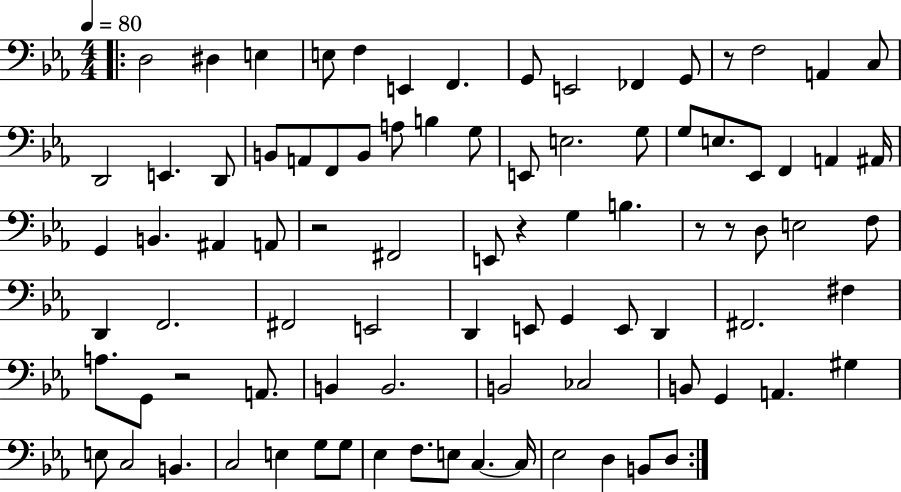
{
  \clef bass
  \numericTimeSignature
  \time 4/4
  \key ees \major
  \tempo 4 = 80
  \repeat volta 2 { \bar ".|:" d2 dis4 e4 | e8 f4 e,4 f,4. | g,8 e,2 fes,4 g,8 | r8 f2 a,4 c8 | \break d,2 e,4. d,8 | b,8 a,8 f,8 b,8 a8 b4 g8 | e,8 e2. g8 | g8 e8. ees,8 f,4 a,4 ais,16 | \break g,4 b,4. ais,4 a,8 | r2 fis,2 | e,8 r4 g4 b4. | r8 r8 d8 e2 f8 | \break d,4 f,2. | fis,2 e,2 | d,4 e,8 g,4 e,8 d,4 | fis,2. fis4 | \break a8. g,8 r2 a,8. | b,4 b,2. | b,2 ces2 | b,8 g,4 a,4. gis4 | \break e8 c2 b,4. | c2 e4 g8 g8 | ees4 f8. e8 c4.~ c16 | ees2 d4 b,8 d8 | \break }
}